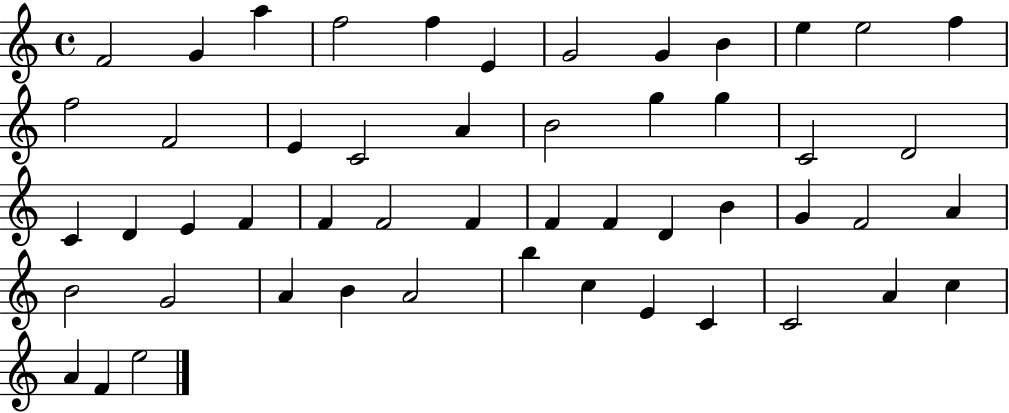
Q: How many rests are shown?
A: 0